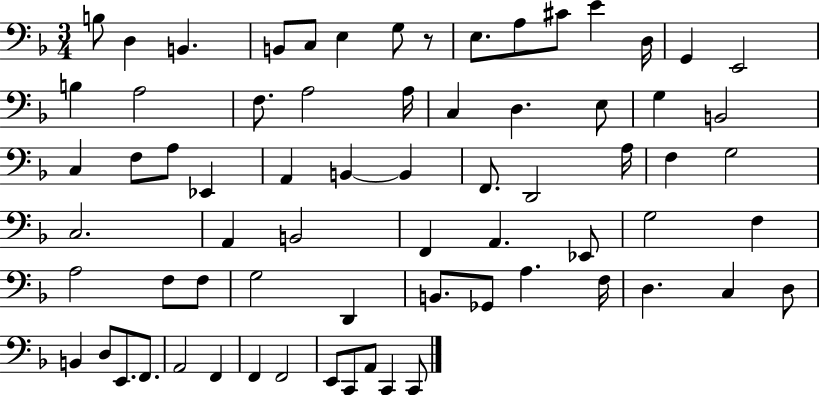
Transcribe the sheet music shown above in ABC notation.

X:1
T:
M:3/4
L:1/8
K:F clef=bass
=B, D,2 =B,,3 | =B,, C, E,2 G, z | E,3/2 A, ^C E2 D,/2 | G,,2 E,,4 |
=B,2 A,4 | F,3/2 A,4 A,/2 | C,2 D,3 E, | G,2 =B,,4 |
C,2 F, A, _E,,2 | A,,2 =B,,2- =B,,2 | F,,3/2 D,,4 A,/2 | F,2 G,4 |
C,6 | A,,2 =B,,4 | F,,2 A,,3 _E,, | G,4 F,2 |
A,4 F, F, | G,4 D,,2 | =B,,3/2 _G,, A,3 F,/2 | D,3 C,2 D, |
=B,,2 D, E,,3/2 F,,3/2 | A,,4 F,,2 | F,,2 F,,4 | E,, C,, A,, C,,2 C,, |]